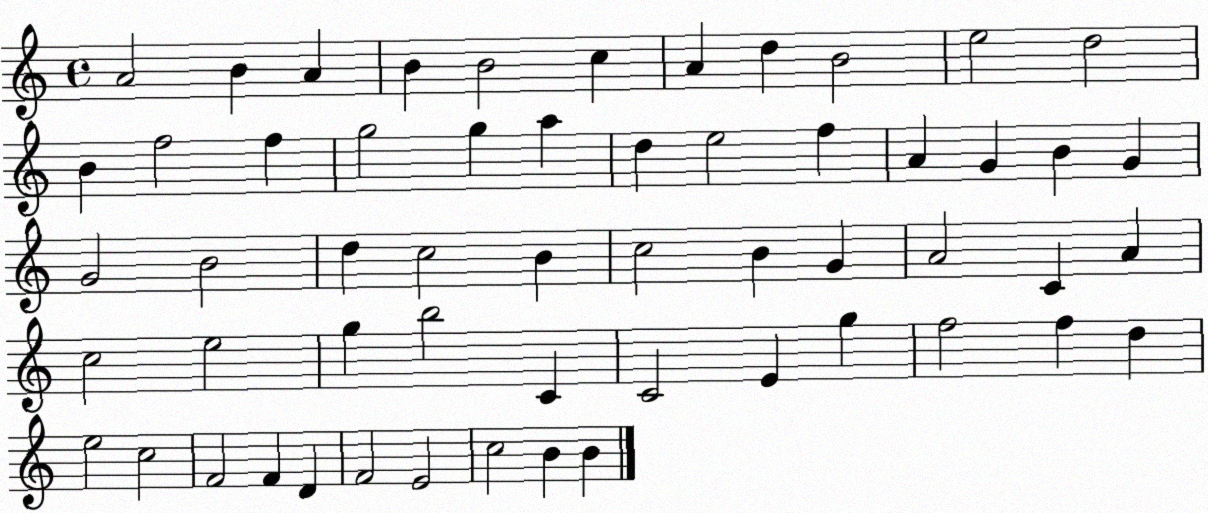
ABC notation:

X:1
T:
M:C
L:1/8
K:C
A4 B2 A2 | B2 B4 c2 | A2 d2 B4 | e4 d4 |
B2 f4 f2 | g4 g2 a2 | d2 e4 f2 | A2 G2 B2 G2 |
G4 B4 | d2 c4 B2 | c4 B2 G2 | A4 C2 A2 |
c4 e4 | g2 b4 C2 | C4 E2 g2 | f4 f2 d2 |
e4 c4 | F4 F2 D2 | F4 E4 | c4 B2 B2 |]